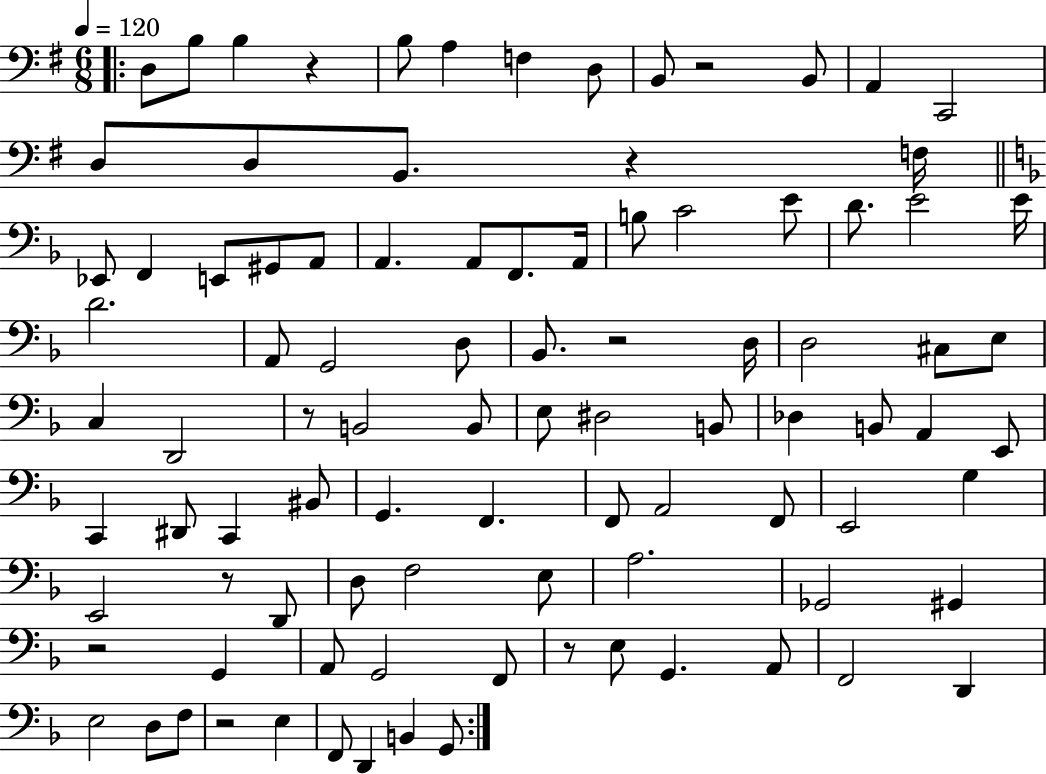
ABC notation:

X:1
T:
M:6/8
L:1/8
Q:1/4=120
K:G clef=bass
|: D, B, B,2 z2 | B, A,2 =F,2 D, | B,, z4 B,, | A,,2 C,,4 |
D, D, B,,3/2 z2 =F,/2 ||
K:F clef=bass
_E,, F,,2 =E,, ^G,, A,, | A,,3 A,, F,,3/2 A,,/2 | =B, C4 E | D3/2 E4 E/2 |
D6 | A,, G,,4 D, | B,,3/2 z4 D,/2 | D,4 ^C, E, |
C,2 D,,4 | z =B,,4 =B,, | E, ^D,4 =B,, | _D,2 =B,, A,,2 E,, |
C,,2 ^D,, C,,2 ^B,, | G,,3 F,,3 | F,, A,,4 F,, | E,,4 G,2 |
E,,4 z D,, | D, F,4 E, | A,6 | _G,,4 ^G,,2 |
z4 G,,2 | A,, G,,4 F,, | z E, G,,3 A,, | F,,4 D,,2 |
E,4 D, F, | z4 E,2 | F,, D,,2 =B,,2 G,, :|